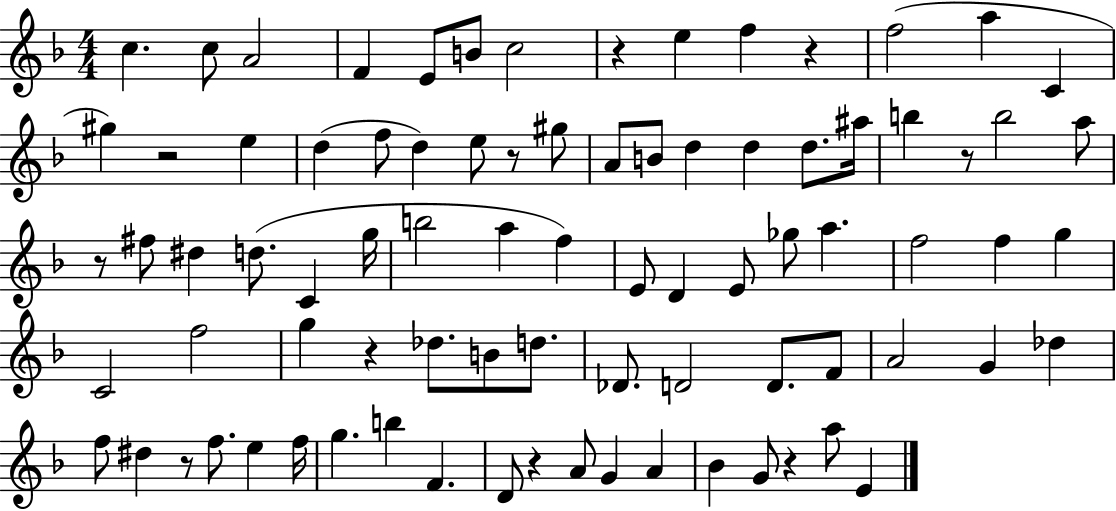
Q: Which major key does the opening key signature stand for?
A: F major